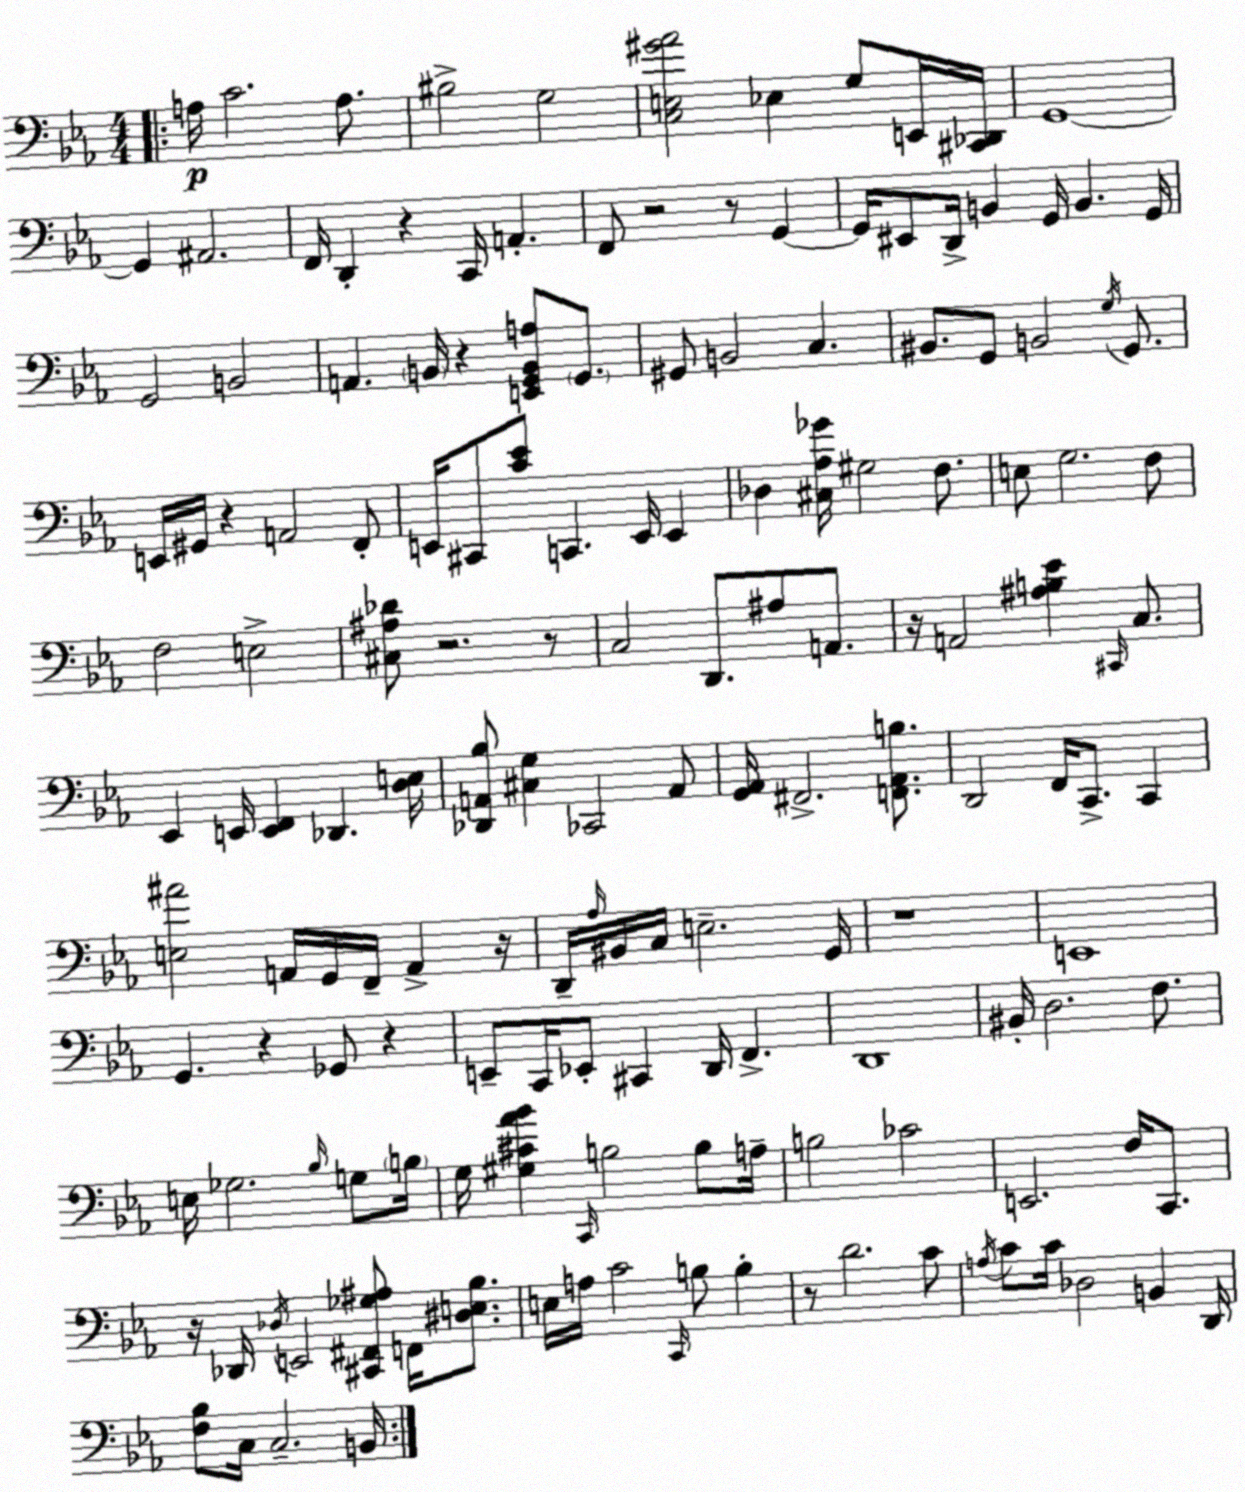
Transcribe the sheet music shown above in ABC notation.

X:1
T:
M:4/4
L:1/8
K:Cm clef=bass
|: !p!=A,/2 C6 =A,3/2 | !accent!^B,4 G,4 | [C,=E,^GA]4 _E,2 =G, =E,,/2 [^C,,_D,,]/2 | G,,8- |
G,,2 ^A,,6 | F,,/2 .D,,2 z2 C,,/2 .=A,,3 | F,, z4 z G,,2- | G,,/2 ^E,, !accent!D,,/2 =B,,2 G,,/2 =B,,3 G,,/2 |
G,,4 =B,,4 | =A,,3 =B,,/2 z2 [=E,,G,,=B,,=A,] G,,3/2 | ^G,, =B,,4 C,3 | ^B,,3/2 G,, =B,,4 {/G,/2} G,,3/2 |
=E,,/2 ^G,,/2 z2 =A,,4 .F,, | =E,,/2 ^C,, [=C_E] =C,,3 =E,,/2 =E,,2 | _D,2 [^C,A,_G]/2 ^G,4 F,3/2 | =E, G,6 F, |
F,4 !accent!=E,4 | [^C,^A,_D] z6 z | C,4 D,,3/2 ^A, =A,,3/2 | z/2 =A,,4 [^A,=B,E]2 {^C,,/2} =C,3/2 |
E,,2 =E,,/2 [=E,,F,,]2 _D,,3 [=D,=E,]/2 | [_D,,=A,,B,] [^C,G,]2 _C,,4 =A,, | [G,,A,,]/2 !accent!^F,,6 [=F,,A,,=B,]3/2 | D,,4 F,,/2 !accent!C,,3/2 C,,2 |
[=E,^A]4 =A,,/2 G,,/2 !tenuto!F,,/2 !accent!=A,,2 z/2 | !tenuto!D,,/2 {A,/2} ^B,,/2 C,/2 !tenuto!=E,6 G,,/2 | z8 | =E,,8 |
G,,3 z2 _G,, z2 | !tenuto!=E,, C,,/2 ._E,, ^C,,2 D,,/2 !accent!F,,3 | D,,8 | .^B,,/2 D,6 F,3/2 |
=E,/2 _G,6 {B,/2} =G, =B,/2 | G,/2 [^G,^CAB]2 {=C,,/2} =B,4 =B, !tenuto!=A,/2 | =B,4 _C4 | =E,,6 F,/2 C,,3/2 |
z/2 _D,,/2 {/_D,/2} =E,,4 [^C,,^F,,_G,^A,] =F,,/2 [^D,=E,B,]3/2 | =E,/2 =A,/2 C4 {C,,/2} =B, .=B,2 | z D6 C | {/=A,/2} C C/2 _D,4 =B,,2 =D,,/2 |
[F,B,] C,/2 !tenuto!C,6 =B,,/2 :|